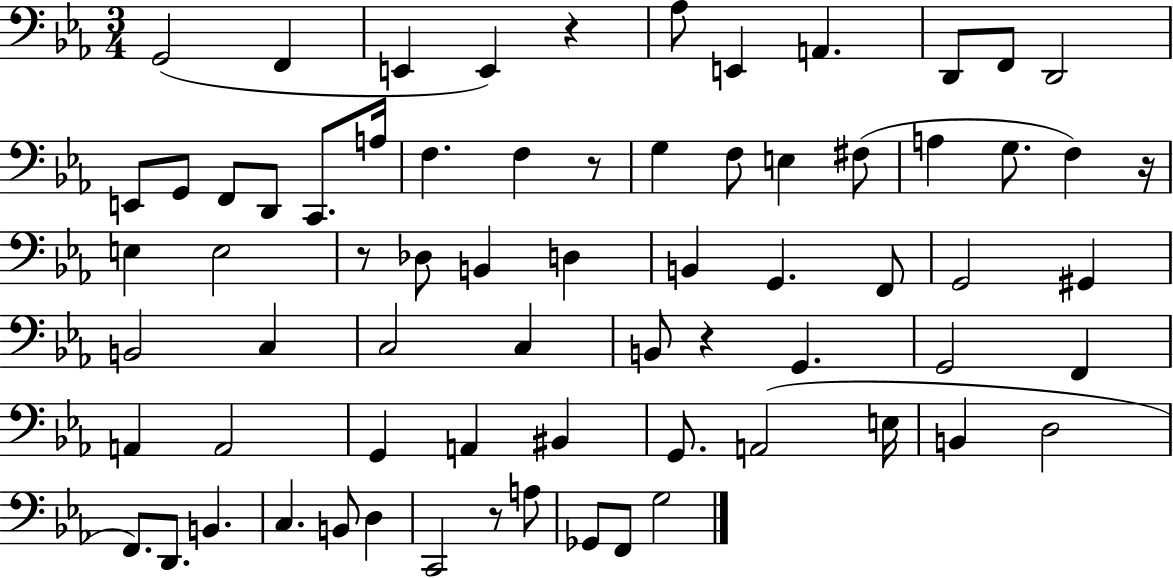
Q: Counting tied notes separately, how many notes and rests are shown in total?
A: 70